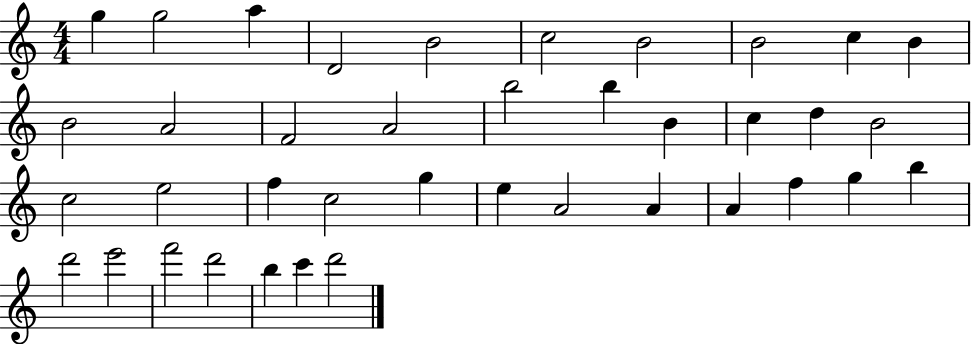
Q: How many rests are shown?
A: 0